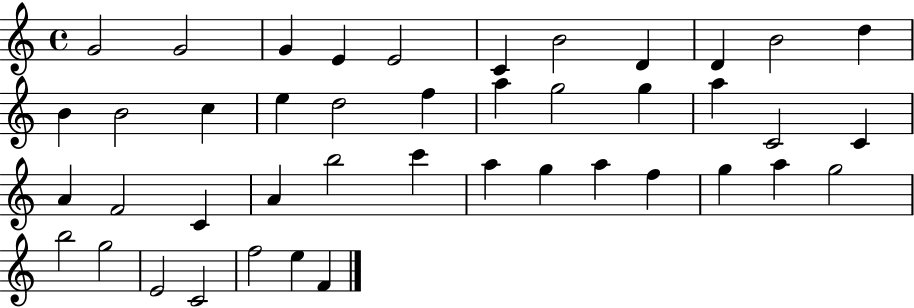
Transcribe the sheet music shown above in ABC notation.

X:1
T:
M:C
L:1/8
K:C
G4 G4 | G2 E2 E4 | C2 B4 D2 | D2 B4 d2 |
B2 B4 c2 | e2 d4 f2 | a2 g4 g2 | a2 C4 C2 |
A2 F4 C2 | A2 b4 c'2 | a2 g2 a2 f2 | g2 a2 g4 |
b4 g4 | E4 C4 | f4 e2 F2 |]